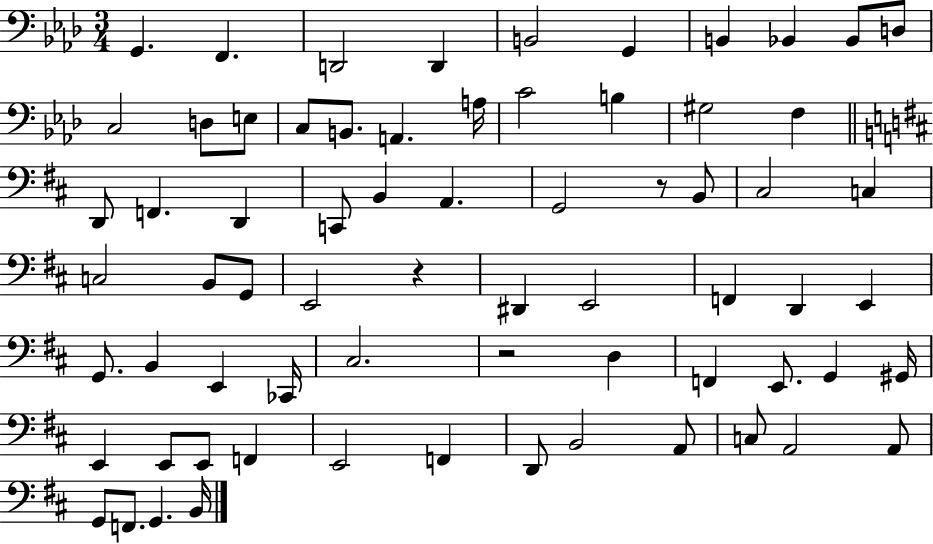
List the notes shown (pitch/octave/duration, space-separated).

G2/q. F2/q. D2/h D2/q B2/h G2/q B2/q Bb2/q Bb2/e D3/e C3/h D3/e E3/e C3/e B2/e. A2/q. A3/s C4/h B3/q G#3/h F3/q D2/e F2/q. D2/q C2/e B2/q A2/q. G2/h R/e B2/e C#3/h C3/q C3/h B2/e G2/e E2/h R/q D#2/q E2/h F2/q D2/q E2/q G2/e. B2/q E2/q Cb2/s C#3/h. R/h D3/q F2/q E2/e. G2/q G#2/s E2/q E2/e E2/e F2/q E2/h F2/q D2/e B2/h A2/e C3/e A2/h A2/e G2/e F2/e. G2/q. B2/s